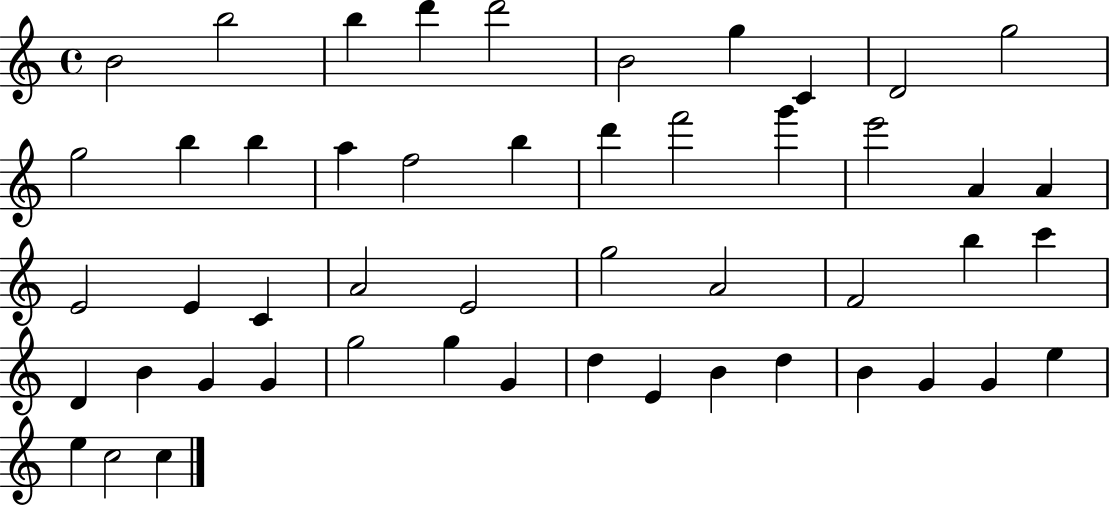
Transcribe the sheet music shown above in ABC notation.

X:1
T:
M:C
L:1/8
K:C
B4 b4 | b2 d'2 d'4 | B4 g2 C2 | D4 g4 |
g4 b2 b2 | a2 f4 b2 | d'2 f'4 g'2 | e'4 A2 A2 |
E4 E2 C2 | A4 E4 | g4 A4 | F4 b2 c'2 |
D2 B2 G2 G2 | g4 g2 G2 | d2 E2 B2 d2 | B2 G2 G2 e2 |
e2 c4 c2 |]